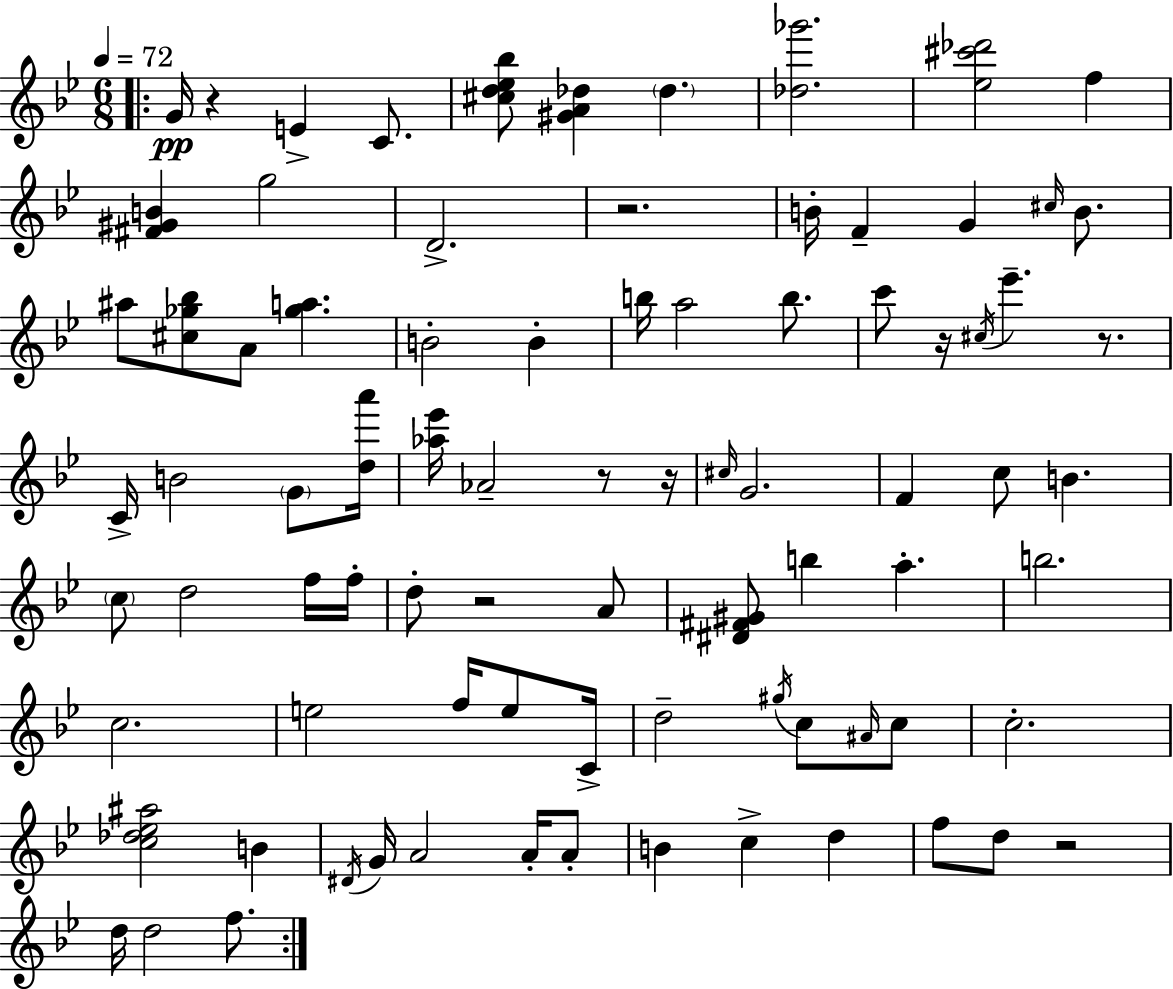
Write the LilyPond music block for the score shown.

{
  \clef treble
  \numericTimeSignature
  \time 6/8
  \key bes \major
  \tempo 4 = 72
  \repeat volta 2 { \bar ".|:" g'16\pp r4 e'4-> c'8. | <cis'' d'' ees'' bes''>8 <gis' a' des''>4 \parenthesize des''4. | <des'' ges'''>2. | <ees'' cis''' des'''>2 f''4 | \break <fis' gis' b'>4 g''2 | d'2.-> | r2. | b'16-. f'4-- g'4 \grace { cis''16 } b'8. | \break ais''8 <cis'' ges'' bes''>8 a'8 <ges'' a''>4. | b'2-. b'4-. | b''16 a''2 b''8. | c'''8 r16 \acciaccatura { cis''16 } ees'''4.-- r8. | \break c'16-> b'2 \parenthesize g'8 <d'' a'''>16 | <aes'' ees'''>16 aes'2-- r8 r16 | \grace { cis''16 } g'2. | f'4 c''8 b'4. | \break \parenthesize c''8 d''2 f''16 f''16-. | d''8-. r2 a'8 | <dis' fis' gis'>8 b''4 a''4.-. | b''2. | \break c''2. | e''2 f''16 e''8 c'16-> | d''2-- \acciaccatura { gis''16 } c''8 \grace { ais'16 } c''8 | c''2.-. | \break <c'' des'' ees'' ais''>2 b'4 | \acciaccatura { dis'16 } g'16 a'2 a'16-. a'8-. | b'4 c''4-> d''4 | f''8 d''8 r2 | \break d''16 d''2 f''8. | }
}